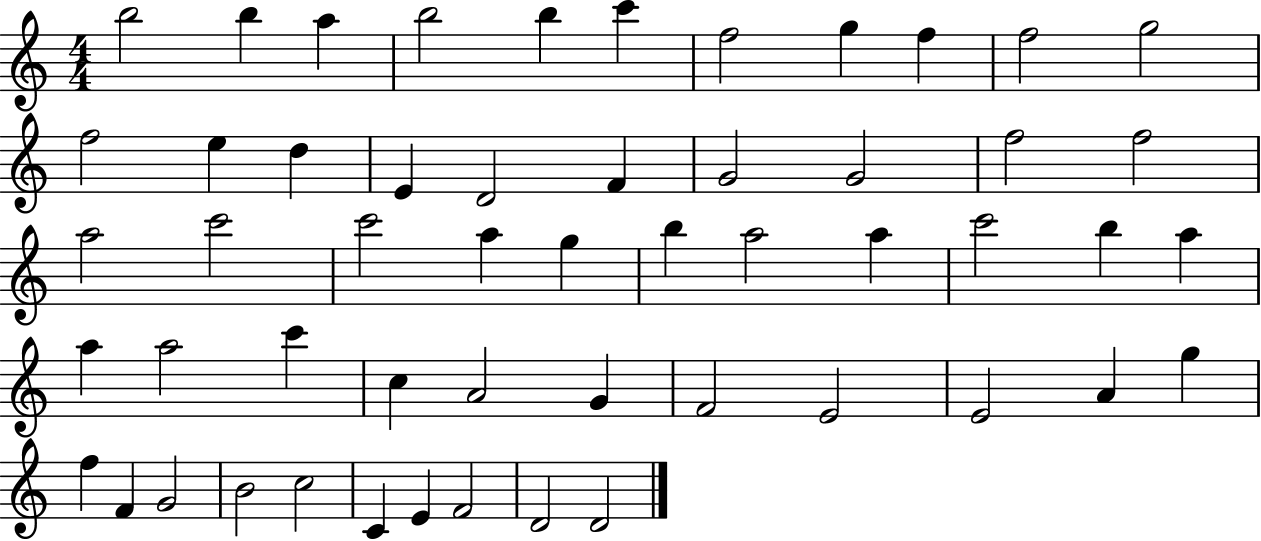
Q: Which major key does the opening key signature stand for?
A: C major